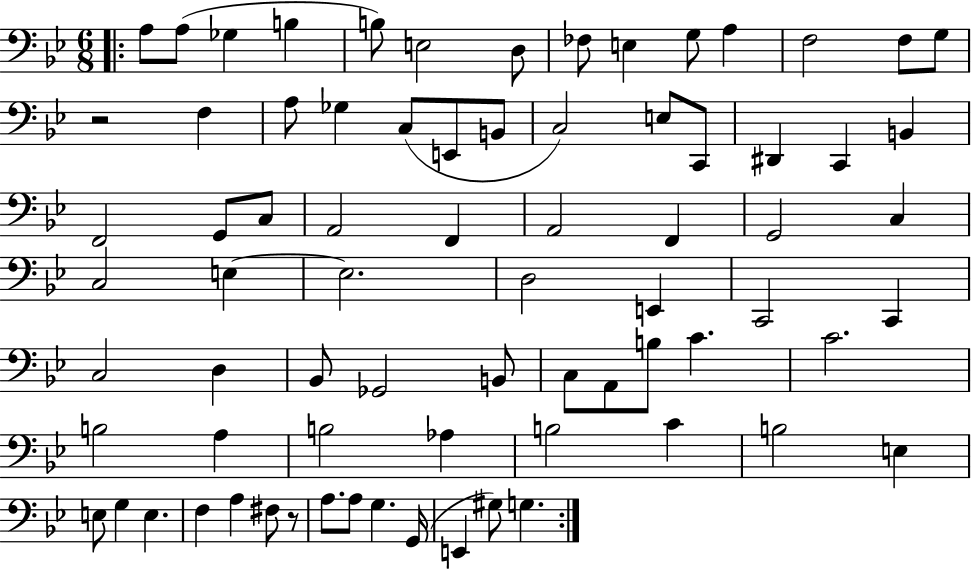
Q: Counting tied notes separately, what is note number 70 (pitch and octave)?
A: G2